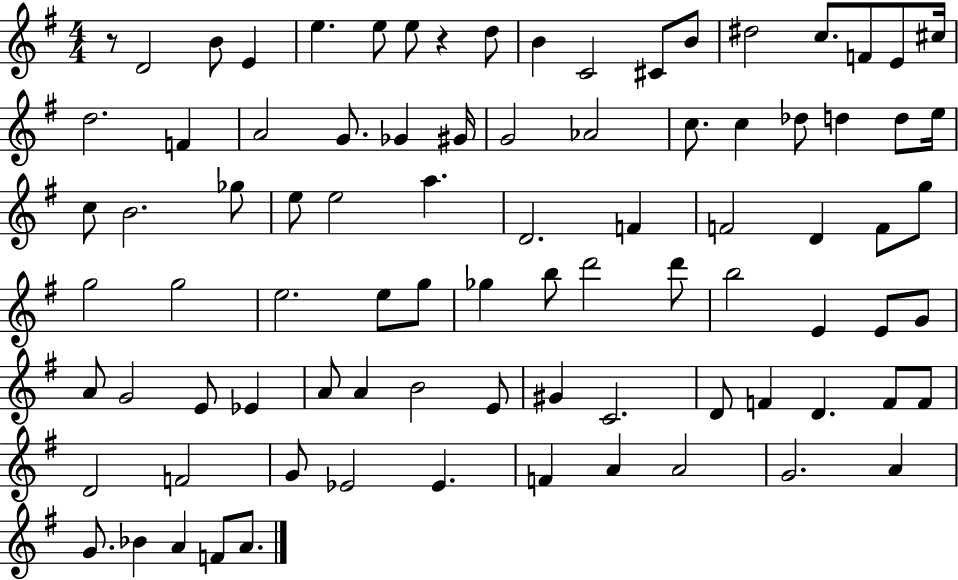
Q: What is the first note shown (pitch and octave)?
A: D4